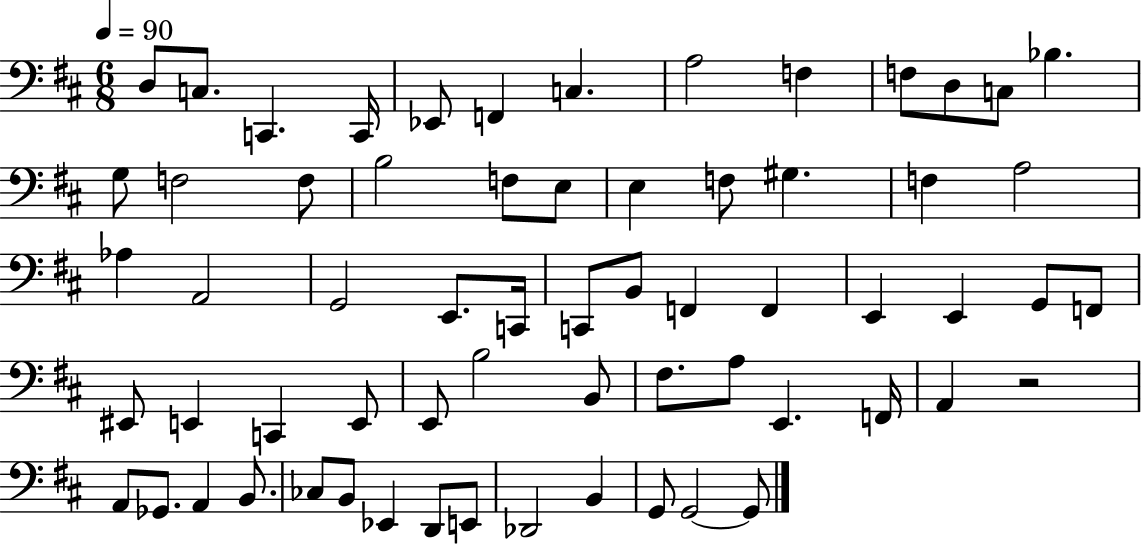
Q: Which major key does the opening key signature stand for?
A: D major